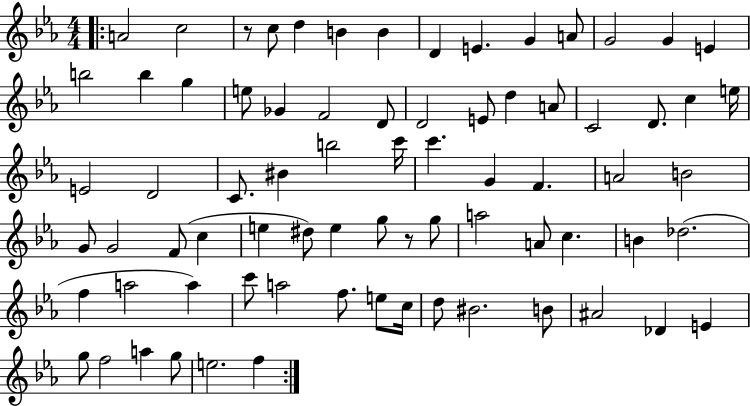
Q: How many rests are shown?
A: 2